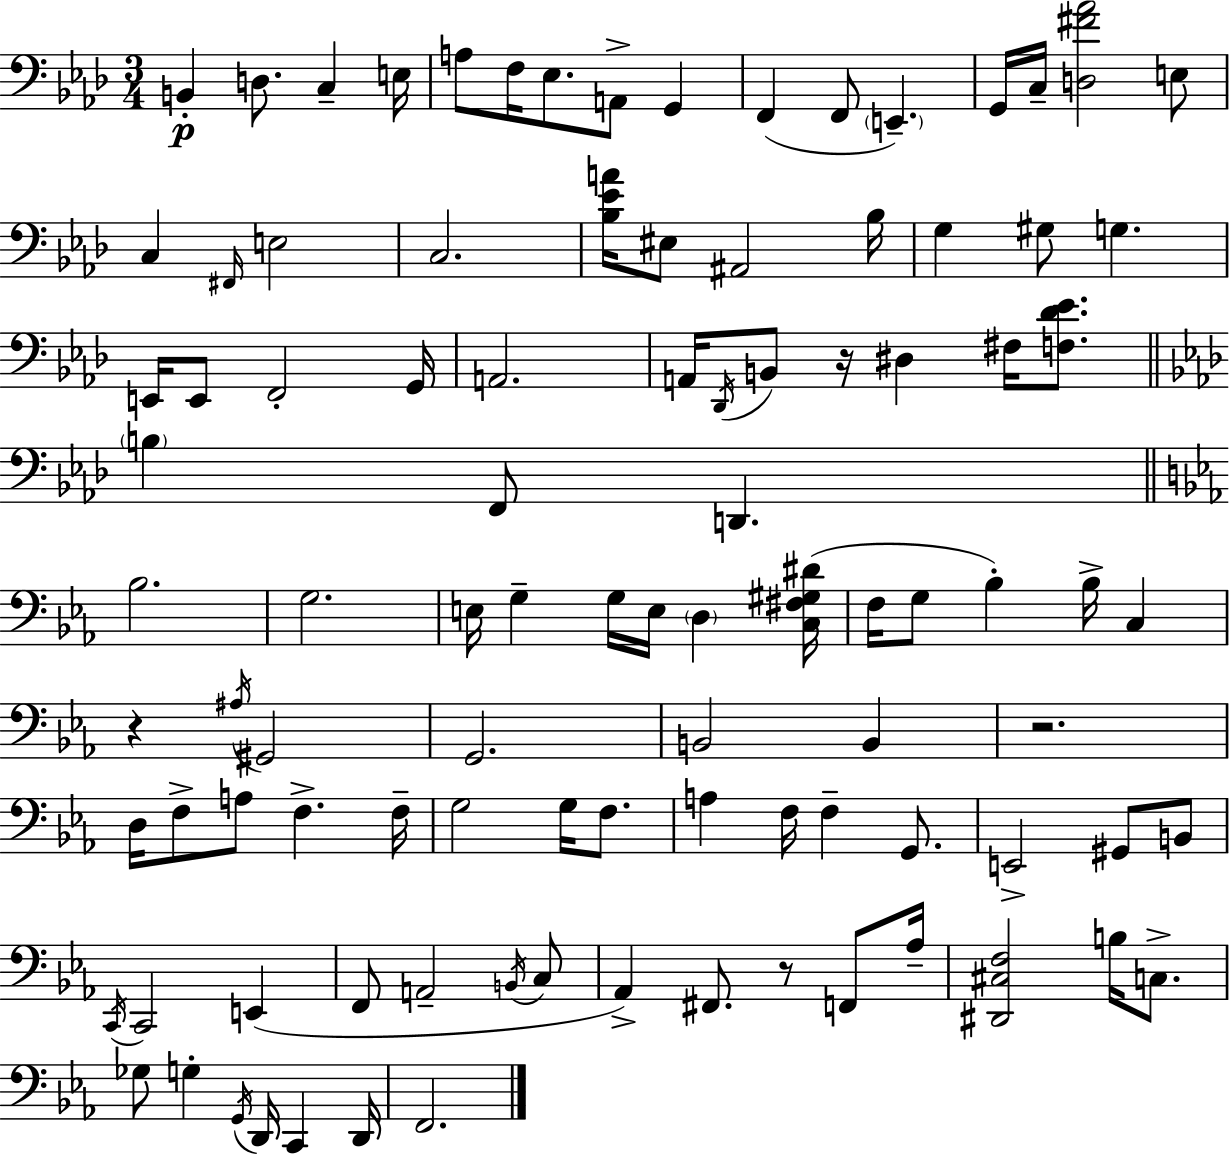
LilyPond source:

{
  \clef bass
  \numericTimeSignature
  \time 3/4
  \key f \minor
  b,4-.\p d8. c4-- e16 | a8 f16 ees8. a,8-> g,4 | f,4( f,8 \parenthesize e,4.--) | g,16 c16-- <d fis' aes'>2 e8 | \break c4 \grace { fis,16 } e2 | c2. | <bes ees' a'>16 eis8 ais,2 bes16 | g4 gis8 g4. | \break e,16 e,8 f,2-. g,16 | a,2. | a,16 \acciaccatura { des,16 } b,8 r16 dis4 fis16 <f des' ees'>8. | \bar "||" \break \key f \minor \parenthesize b4 f,8 d,4. | \bar "||" \break \key c \minor bes2. | g2. | e16 g4-- g16 e16 \parenthesize d4 <c fis gis dis'>16( | f16 g8 bes4-.) bes16-> c4 | \break r4 \acciaccatura { ais16 } gis,2 | g,2. | b,2 b,4 | r2. | \break d16 f8-> a8 f4.-> f16-- | g2 g16 f8. | a4 f16 f4-- g,8. | e,2-> gis,8 b,8 | \break \acciaccatura { c,16 } c,2 e,4( | f,8 a,2-- \acciaccatura { b,16 } c8 | aes,4->) fis,8. r8 f,8 aes16-- | <dis, cis f>2 b16 c8.-> | \break ges8 g4-. \acciaccatura { g,16 } d,16 c,4 d,16 | f,2. | \bar "|."
}